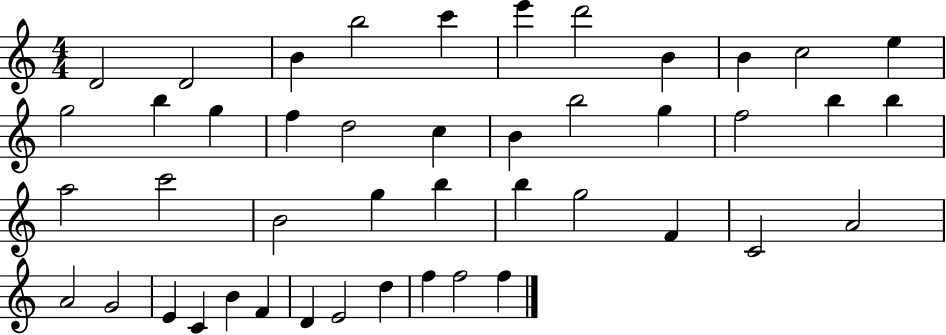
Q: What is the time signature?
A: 4/4